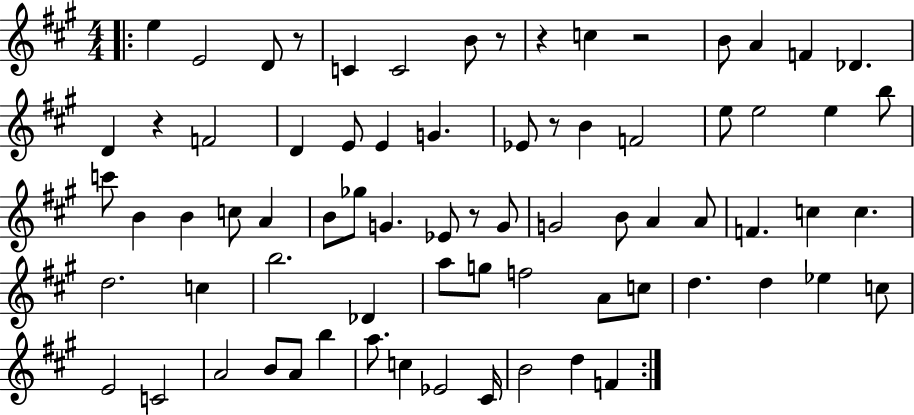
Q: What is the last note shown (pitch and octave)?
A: F4